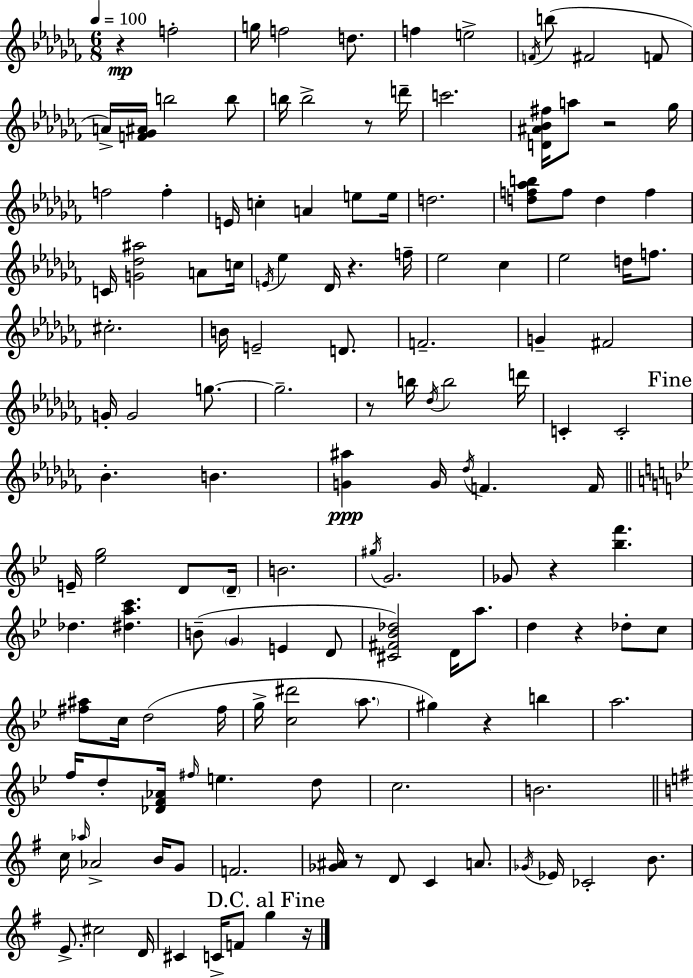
{
  \clef treble
  \numericTimeSignature
  \time 6/8
  \key aes \minor
  \tempo 4 = 100
  r4\mp f''2-. | g''16 f''2 d''8. | f''4 e''2-> | \acciaccatura { f'16 }( b''8 fis'2 f'8 | \break a'16->) <f' ges' ais'>16 b''2 b''8 | b''16 b''2-> r8 d'''16-- | c'''2. | <d' ais' bes' fis''>16 a''8 r2 ges''16 | \break f''2 f''4-. | e'16 c''4-. a'4 e''8 e''16 | d''2. | <d'' f'' aes'' b''>8 f''8 d''4 f''4 | \break c'16 <g' des'' ais''>2 a'8 c''16 | \acciaccatura { e'16 } ees''4 des'16 r4. f''16-- | ees''2 ces''4 | ees''2 d''16 f''8. | \break cis''2.-. | b'16 e'2-- d'8. | f'2.-- | g'4-- fis'2 | \break g'16-. g'2 g''8.~ | g''2.-- | r8 b''16 \acciaccatura { des''16 } b''2 d'''16 | c'4-. c'2-. | \break \once \override Score.RehearsalMark.break-visibility = #begin-of-line-invisible \once \override Score.RehearsalMark.self-alignment-X = #RIGHT \mark "Fine" bes'4.-. b'4. | <g' ais''>4\ppp g'16 \acciaccatura { des''16 } f'4. f'16 | \bar "||" \break \key bes \major e'16-- <ees'' g''>2 d'8 \parenthesize d'16-- | b'2. | \acciaccatura { gis''16 } g'2. | ges'8 r4 <bes'' f'''>4. | \break des''4. <dis'' a'' c'''>4. | b'8--( \parenthesize g'4 e'4 d'8 | <cis' fis' bes' des''>2) d'16 a''8. | d''4 r4 des''8-. c''8 | \break <fis'' ais''>8 c''16 d''2( fis''16 | g''16-> <c'' dis'''>2 \parenthesize a''8. | gis''4) r4 b''4 | a''2. | \break f''16 d''8-. <des' f' aes'>16 \grace { fis''16 } e''4. d''8 | c''2. | b'2. | \bar "||" \break \key g \major c''16 \grace { aes''16 } aes'2-> b'16 g'8 | f'2. | <ges' ais'>16 r8 d'8 c'4 a'8. | \acciaccatura { ges'16 } ees'16 ces'2-. b'8. | \break e'8.-> cis''2 d'16 | cis'4 c'16-> f'8 g''4 r16 | \once \override Score.RehearsalMark.break-visibility = #begin-of-line-invisible \once \override Score.RehearsalMark.self-alignment-X = #RIGHT \mark "D.C. al Fine" \bar "|."
}